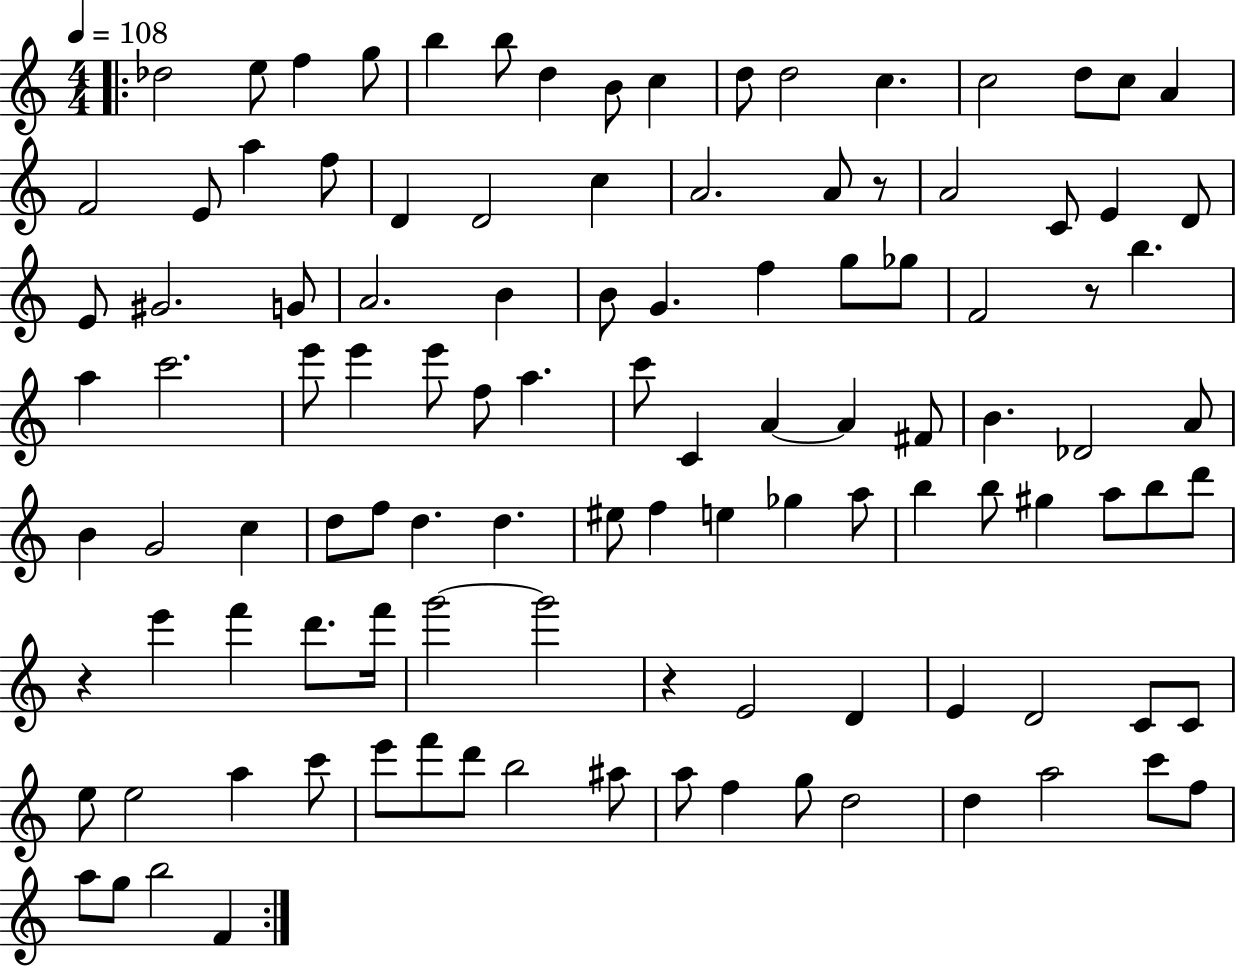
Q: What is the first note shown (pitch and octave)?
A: Db5